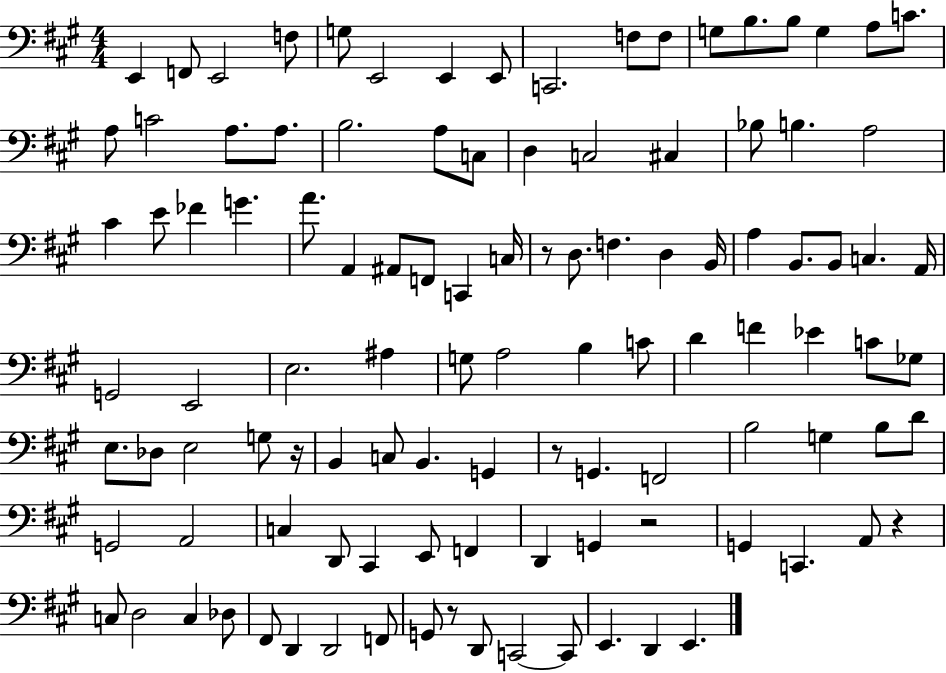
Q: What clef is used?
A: bass